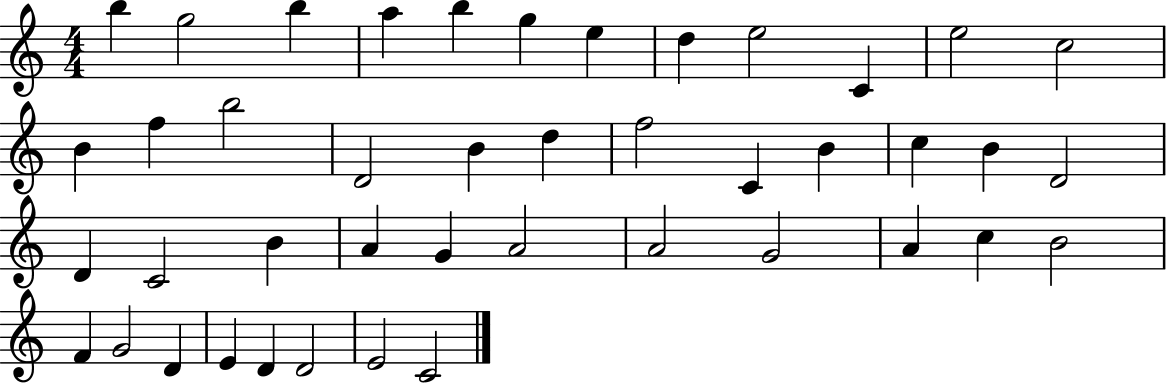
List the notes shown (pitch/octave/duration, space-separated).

B5/q G5/h B5/q A5/q B5/q G5/q E5/q D5/q E5/h C4/q E5/h C5/h B4/q F5/q B5/h D4/h B4/q D5/q F5/h C4/q B4/q C5/q B4/q D4/h D4/q C4/h B4/q A4/q G4/q A4/h A4/h G4/h A4/q C5/q B4/h F4/q G4/h D4/q E4/q D4/q D4/h E4/h C4/h